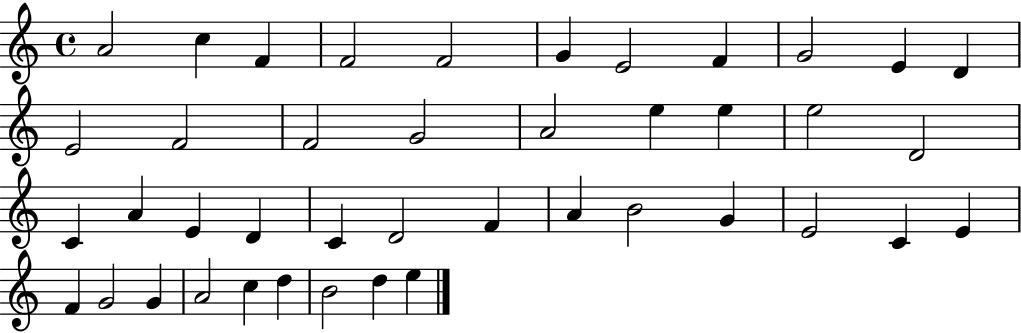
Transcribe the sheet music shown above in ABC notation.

X:1
T:
M:C
L:1/8
K:C
A4 c2 F2 | F4 F4 | G2 E4 F2 | G4 E2 D2 |
E4 F4 | F4 G4 | A4 e2 e2 | e4 D4 |
C2 A2 E2 D2 | C2 D4 F2 | A2 B4 G2 | E4 C2 E2 |
F2 G4 G2 | A4 c2 d2 | B4 d2 e2 |]